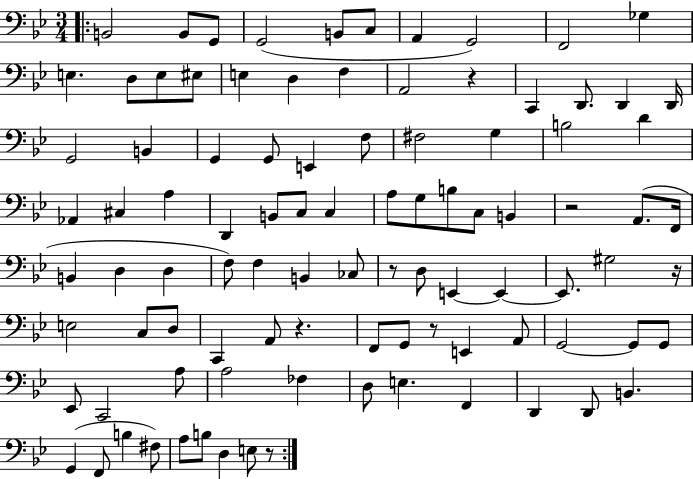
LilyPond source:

{
  \clef bass
  \numericTimeSignature
  \time 3/4
  \key bes \major
  \repeat volta 2 { \bar ".|:" b,2 b,8 g,8 | g,2( b,8 c8 | a,4 g,2) | f,2 ges4 | \break e4. d8 e8 eis8 | e4 d4 f4 | a,2 r4 | c,4 d,8. d,4 d,16 | \break g,2 b,4 | g,4 g,8 e,4 f8 | fis2 g4 | b2 d'4 | \break aes,4 cis4 a4 | d,4 b,8 c8 c4 | a8 g8 b8 c8 b,4 | r2 a,8.( f,16 | \break b,4 d4 d4 | f8) f4 b,4 ces8 | r8 d8 e,4~ e,4~ | e,8. gis2 r16 | \break e2 c8 d8 | c,4 a,8 r4. | f,8 g,8 r8 e,4 a,8 | g,2~ g,8 g,8 | \break ees,8 c,2 a8 | a2 fes4 | d8 e4. f,4 | d,4 d,8 b,4. | \break g,4( f,8 b4 fis8) | a8 b8 d4 e8 r8 | }
}